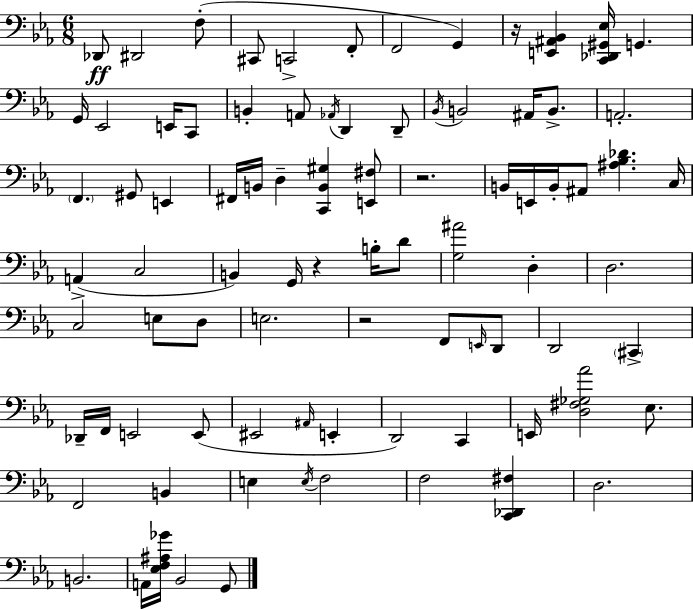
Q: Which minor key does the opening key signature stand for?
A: C minor